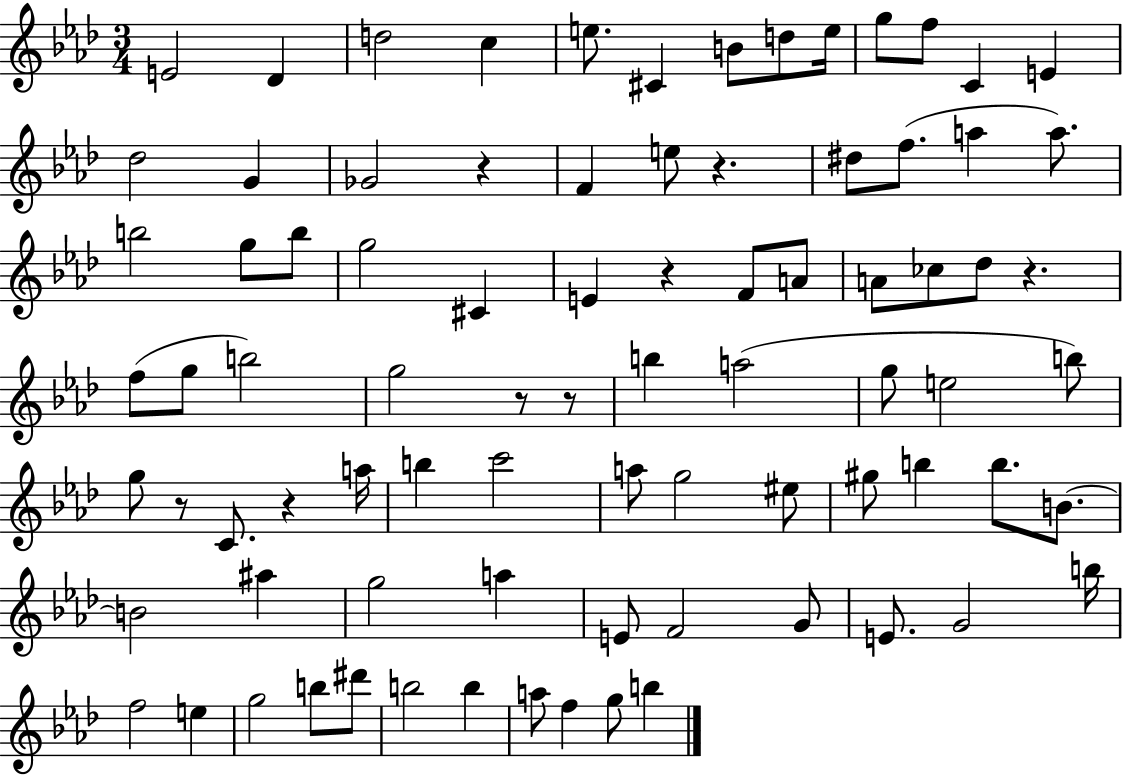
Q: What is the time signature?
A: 3/4